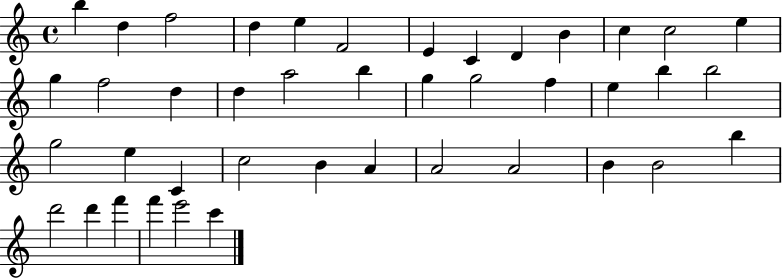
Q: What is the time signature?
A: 4/4